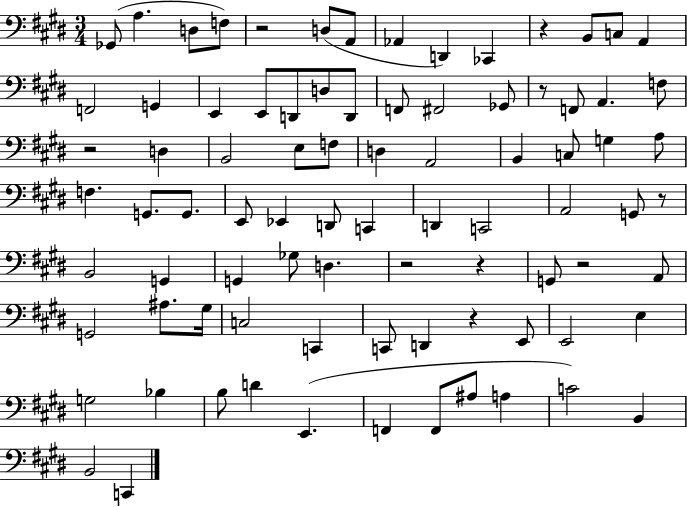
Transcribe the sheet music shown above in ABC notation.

X:1
T:
M:3/4
L:1/8
K:E clef=bass
(_G,, A,3 =D, =F,) | z4 (=D, A,, | _A,,2 =D,,2) _C,,2 | z2 B,, =C, A,,2 |
=F,,4 =G,,2 | E,,2 E,, =D,, =D, =D,, | =F,, ^F,,4 _G,, | z =F,, A,,3 =F, |
z4 =D,2 | B,,4 E, =F, | =D,2 A,,4 | B,,2 =C, =G,2 A, |
=F,3 =G,,3/2 =G,,3/2 | E,, _E,,2 =D,, =C,,2 | =D,,2 =C,,4 | A,,4 =G,, z |
B,,4 =G,,2 | =G,,2 _G, =D,3 | z4 z2 | =G,, z4 A,, |
=G,,4 ^A,3/2 ^G,/2 | =C,4 =C,,2 | =C,, =D,,2 z2 E,, | E,,4 E,2 |
=G,4 _B,2 | B, =D2 (E,,3 | =F,,2 =F,, ^A, =A,2 | =C4) B,,2 |
B,,4 =C,,2 |]